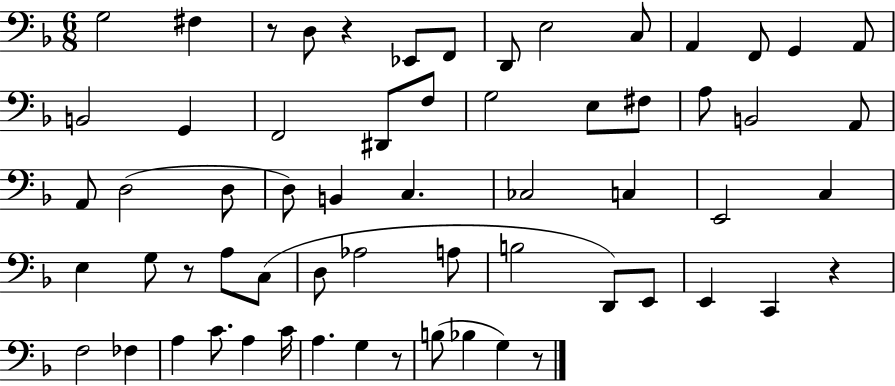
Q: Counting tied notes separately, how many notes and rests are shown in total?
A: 62